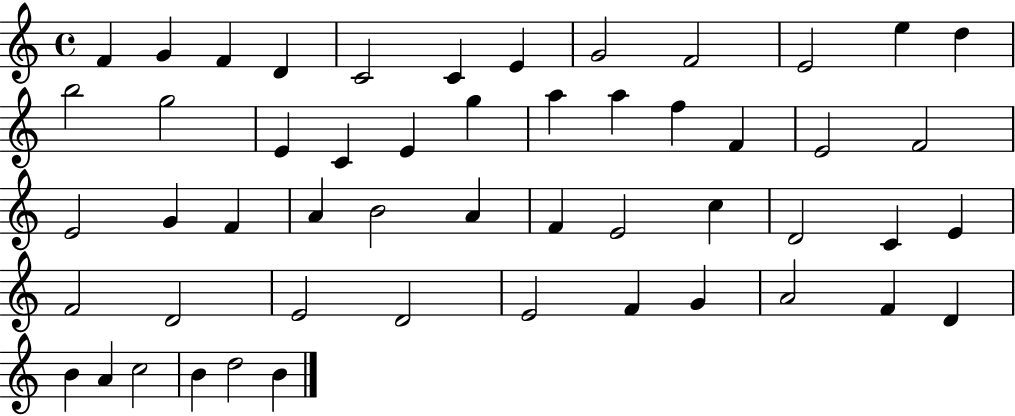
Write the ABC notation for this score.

X:1
T:
M:C
L:1/8
K:C
F2 G2 F2 D2 | C4 C2 E2 | G4 F4 | E4 e2 d2 |
b4 g4 | E2 C2 E2 g2 | a2 a2 f2 F2 | E4 F4 |
E4 G2 F2 | A2 B4 A2 | F2 E4 c2 | D4 C2 E2 |
F4 D4 | E4 D4 | E4 F2 G2 | A4 F2 D2 |
B2 A2 c4 | B2 d4 B2 |]